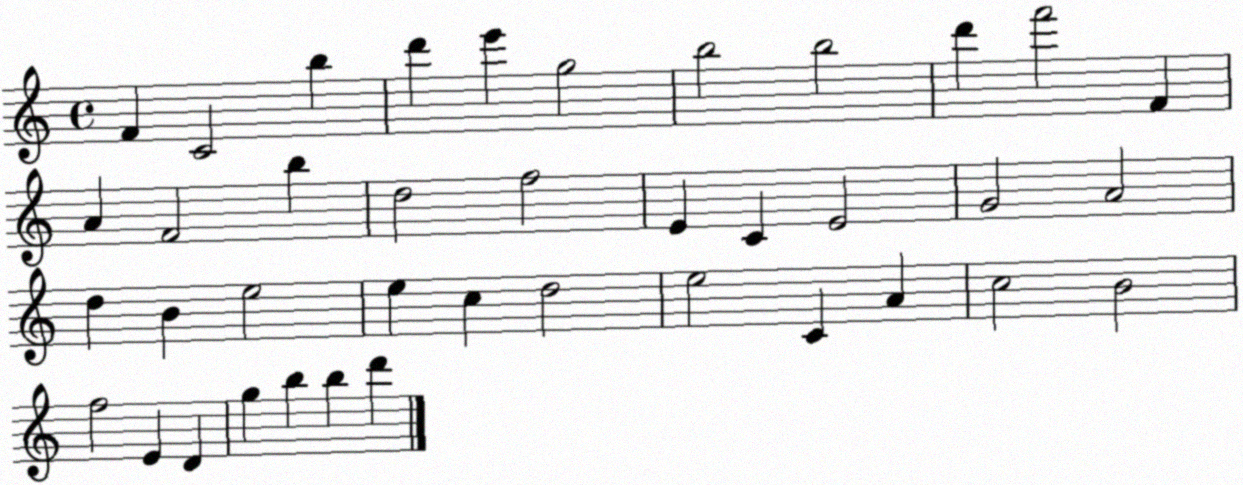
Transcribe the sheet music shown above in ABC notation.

X:1
T:
M:C
L:1/8
K:C
F2 C4 b2 | d'2 e'2 g4 | b4 b4 | d'2 f'4 F2 |
A2 F4 b2 | d4 f4 | E2 C2 E4 | G4 A4 |
d2 B2 e4 | e2 c2 d4 | e4 C2 A2 | c4 B4 |
f4 E2 D2 | g2 b2 b2 d'2 |]